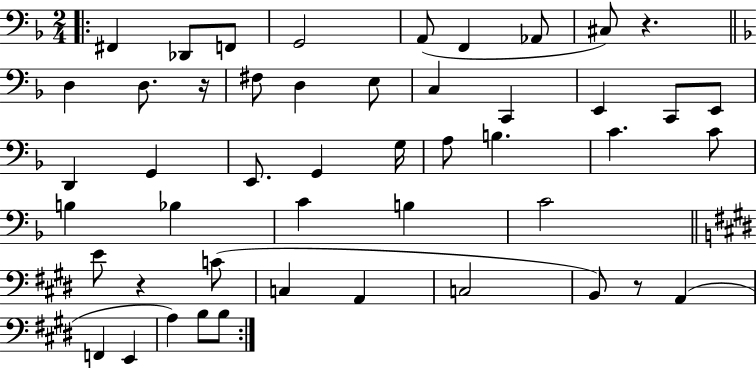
F#2/q Db2/e F2/e G2/h A2/e F2/q Ab2/e C#3/e R/q. D3/q D3/e. R/s F#3/e D3/q E3/e C3/q C2/q E2/q C2/e E2/e D2/q G2/q E2/e. G2/q G3/s A3/e B3/q. C4/q. C4/e B3/q Bb3/q C4/q B3/q C4/h E4/e R/q C4/e C3/q A2/q C3/h B2/e R/e A2/q F2/q E2/q A3/q B3/e B3/e